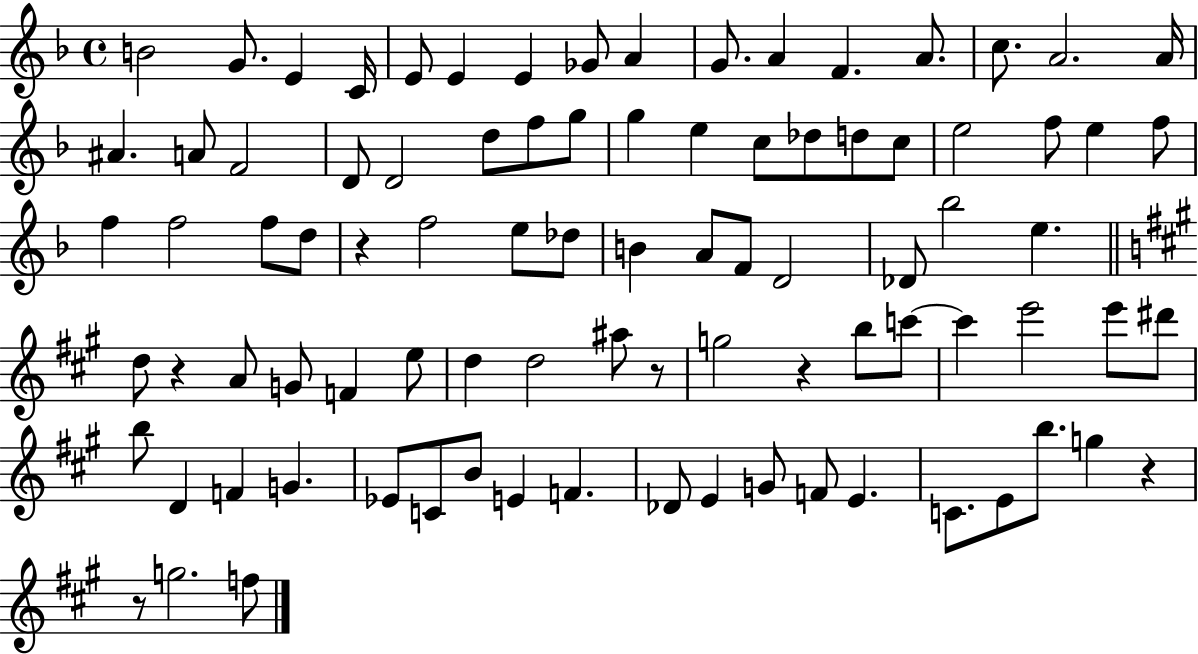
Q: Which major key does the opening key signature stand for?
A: F major